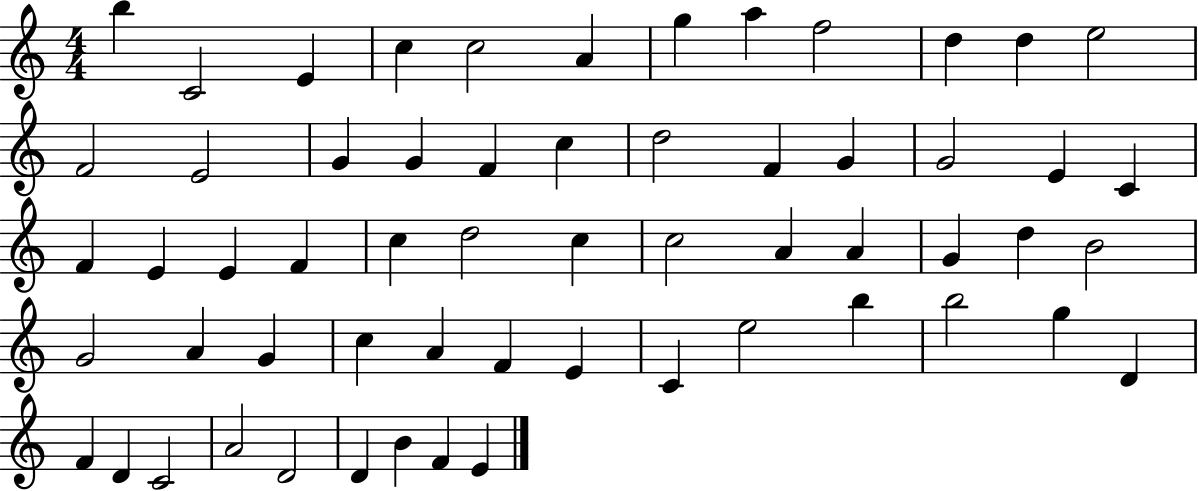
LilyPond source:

{
  \clef treble
  \numericTimeSignature
  \time 4/4
  \key c \major
  b''4 c'2 e'4 | c''4 c''2 a'4 | g''4 a''4 f''2 | d''4 d''4 e''2 | \break f'2 e'2 | g'4 g'4 f'4 c''4 | d''2 f'4 g'4 | g'2 e'4 c'4 | \break f'4 e'4 e'4 f'4 | c''4 d''2 c''4 | c''2 a'4 a'4 | g'4 d''4 b'2 | \break g'2 a'4 g'4 | c''4 a'4 f'4 e'4 | c'4 e''2 b''4 | b''2 g''4 d'4 | \break f'4 d'4 c'2 | a'2 d'2 | d'4 b'4 f'4 e'4 | \bar "|."
}